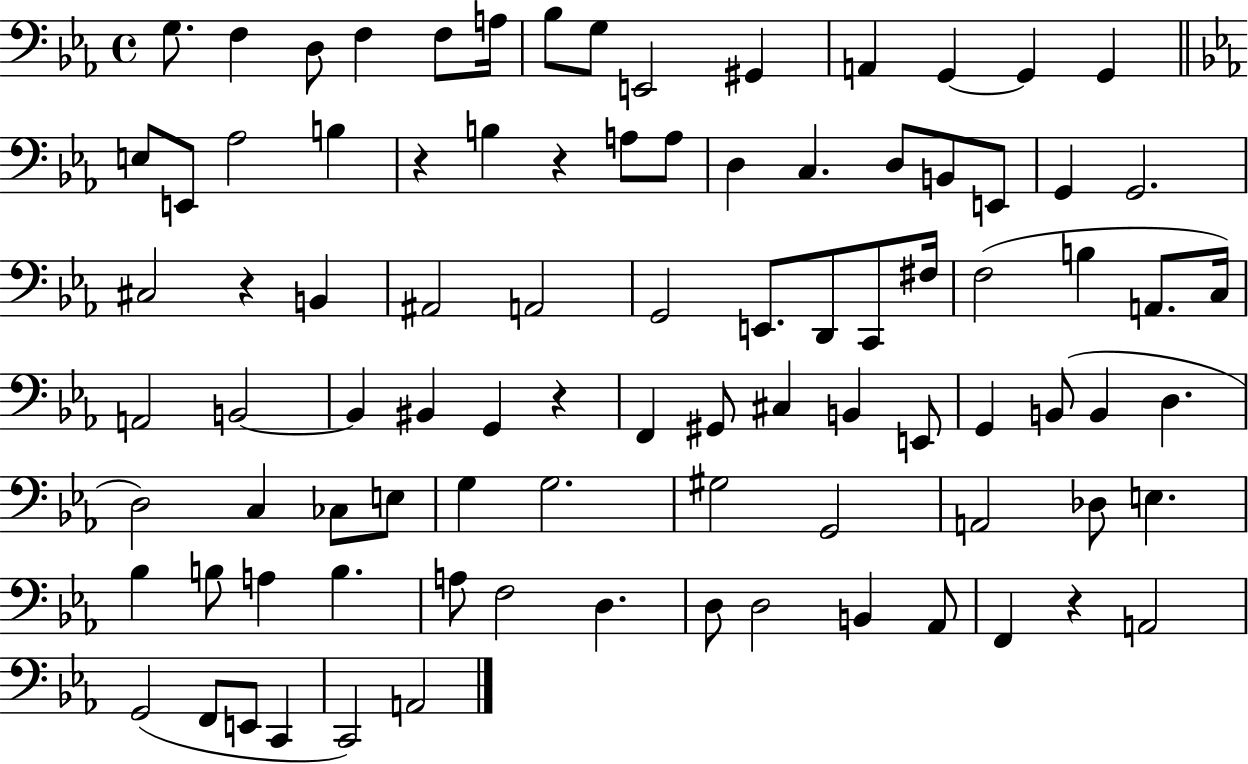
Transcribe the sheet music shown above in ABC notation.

X:1
T:
M:C
L:1/8
K:Eb clef=bass
G,3/2 F,2 D, F,2 F, =A,/2 | B, G, =E,,4 ^G,,2 | =A,,2 G,,2- G,,2 G,,2 ||
K:Eb clef=bass
=E, =E,, A,4 =B,2 | z2 =B,2 z2 =A, =A, | D,2 C,3 D, =B,, =E,, | G,,2 G,,6 |
^C,4 z2 =B,,2 | ^A,,4 =A,,4 | G,,4 =E,,3/2 D,, C,, ^F,/2 | (F,4 =B,2 =A,,3/2 C,/2) |
=A,,4 =B,,4- | =B,,2 ^B,,2 G,,2 z2 | F,,2 ^G,, ^C,2 =B,,2 =E,, | G,,2 (=B,, =B,,2 D,3 |
D,4) C,2 _C, =E, | G,2 G,6 | ^G,4 =G,,4 | =A,,4 _D, =E,3 |
B,2 =B, =A,2 =B,3 | =A, F,4 D,3 | D, D,4 =B,,2 A,, | F,,2 z2 =A,,4 |
(G,,4 F,, =E,, C,,2 | C,,4) =A,,4 |]